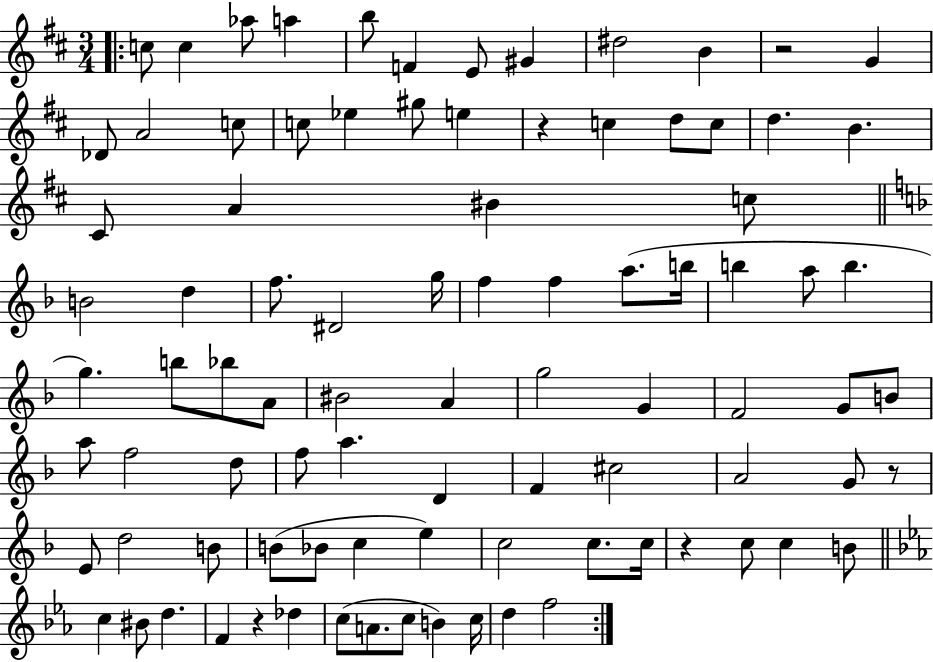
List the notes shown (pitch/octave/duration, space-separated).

C5/e C5/q Ab5/e A5/q B5/e F4/q E4/e G#4/q D#5/h B4/q R/h G4/q Db4/e A4/h C5/e C5/e Eb5/q G#5/e E5/q R/q C5/q D5/e C5/e D5/q. B4/q. C#4/e A4/q B#4/q C5/e B4/h D5/q F5/e. D#4/h G5/s F5/q F5/q A5/e. B5/s B5/q A5/e B5/q. G5/q. B5/e Bb5/e A4/e B#4/h A4/q G5/h G4/q F4/h G4/e B4/e A5/e F5/h D5/e F5/e A5/q. D4/q F4/q C#5/h A4/h G4/e R/e E4/e D5/h B4/e B4/e Bb4/e C5/q E5/q C5/h C5/e. C5/s R/q C5/e C5/q B4/e C5/q B#4/e D5/q. F4/q R/q Db5/q C5/e A4/e. C5/e B4/q C5/s D5/q F5/h